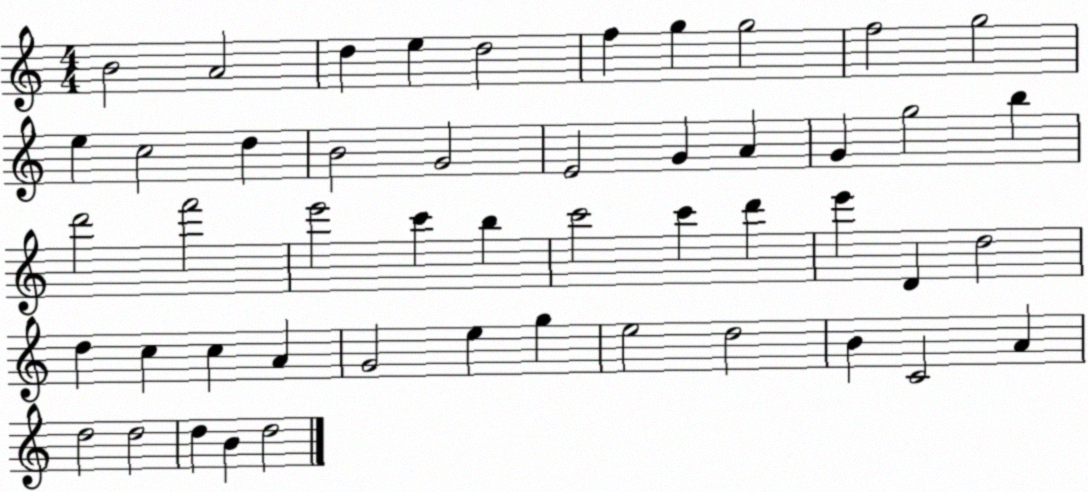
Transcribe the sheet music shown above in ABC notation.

X:1
T:
M:4/4
L:1/8
K:C
B4 A4 | d2 e2 d4 | f2 g2 g4 | f4 g4 |
e2 c4 d2 | B4 G4 | E4 G2 A2 | G2 g4 b2 |
d'4 f'4 | e'4 c'2 b2 | c'4 c'2 d'2 | e'2 D2 d4 |
d2 c2 c2 A2 | G4 e2 g2 | e4 d4 | B2 C4 A2 |
d4 d4 | d2 B2 d4 |]